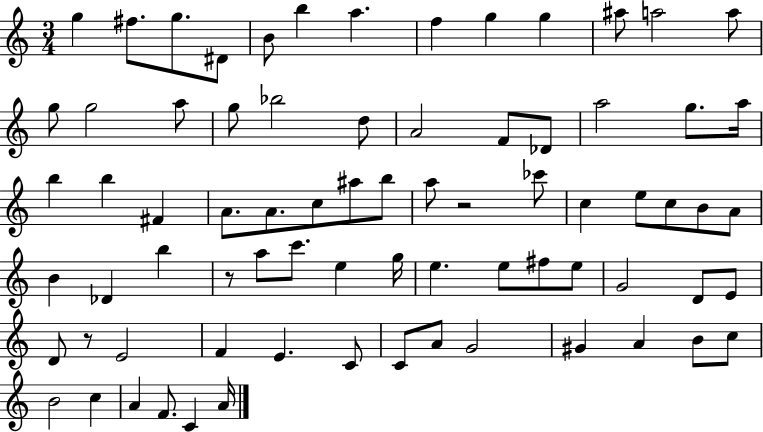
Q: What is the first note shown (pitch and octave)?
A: G5